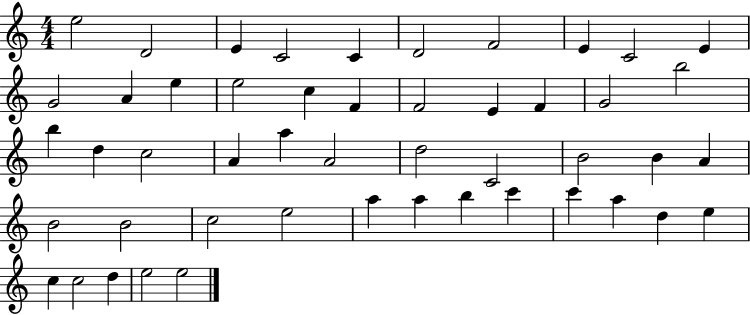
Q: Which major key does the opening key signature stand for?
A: C major